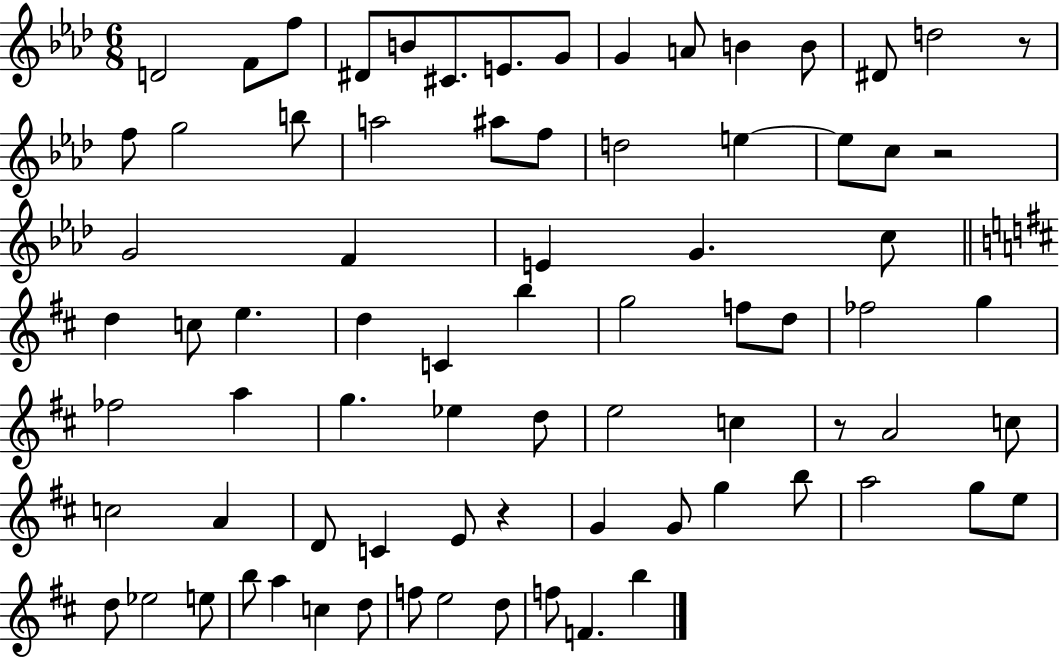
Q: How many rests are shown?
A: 4